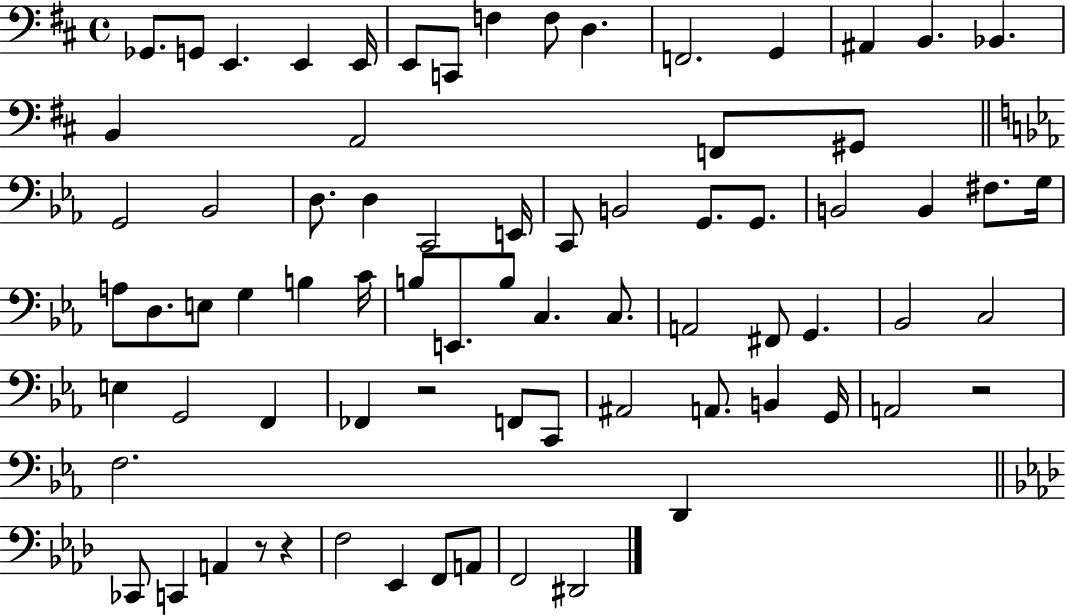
X:1
T:
M:C
L:1/8
K:D clef=bass
_G,,3/2 =G,, E,,3 E,,2 E,,/2 | E,, =C,, =F,2 =F, D,3 | =F,,6 G,,2 | ^A,,2 B,,3 _B,,3 |
B,,2 A,,4 =F,, ^G,, ||
K:Eb clef=bass
G,,4 B,,4 | D,3/2 D,2 C,,4 =E,,/2 | C,, =B,,4 G,,3/2 G,,3/2 | =B,,4 =B,,2 ^F,3/2 G,/2 |
=A, D,3/2 =E, G,2 =B,2 C/2 | =B, =E,,3/2 =B, C,3 C,3/2 | =A,,4 ^F,, G,,3 | B,,4 C,4 |
=E,2 G,,4 F,,2 | _F,,2 z4 =F,, C,, | ^A,,4 =A,,3/2 =B,,2 G,,/2 | =A,,4 z4 |
F,6 D,,2 ||
K:Ab clef=bass
_C,, =C,,2 =A,,2 z z2 | F,4 E,,2 F,, =A,, | F,,4 ^D,,4 |]